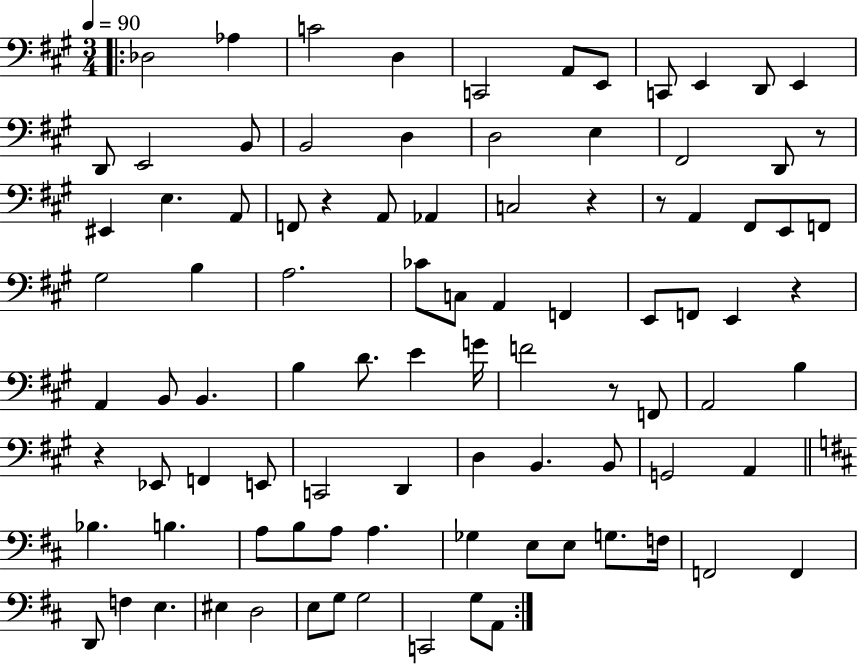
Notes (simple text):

Db3/h Ab3/q C4/h D3/q C2/h A2/e E2/e C2/e E2/q D2/e E2/q D2/e E2/h B2/e B2/h D3/q D3/h E3/q F#2/h D2/e R/e E#2/q E3/q. A2/e F2/e R/q A2/e Ab2/q C3/h R/q R/e A2/q F#2/e E2/e F2/e G#3/h B3/q A3/h. Cb4/e C3/e A2/q F2/q E2/e F2/e E2/q R/q A2/q B2/e B2/q. B3/q D4/e. E4/q G4/s F4/h R/e F2/e A2/h B3/q R/q Eb2/e F2/q E2/e C2/h D2/q D3/q B2/q. B2/e G2/h A2/q Bb3/q. B3/q. A3/e B3/e A3/e A3/q. Gb3/q E3/e E3/e G3/e. F3/s F2/h F2/q D2/e F3/q E3/q. E#3/q D3/h E3/e G3/e G3/h C2/h G3/e A2/e